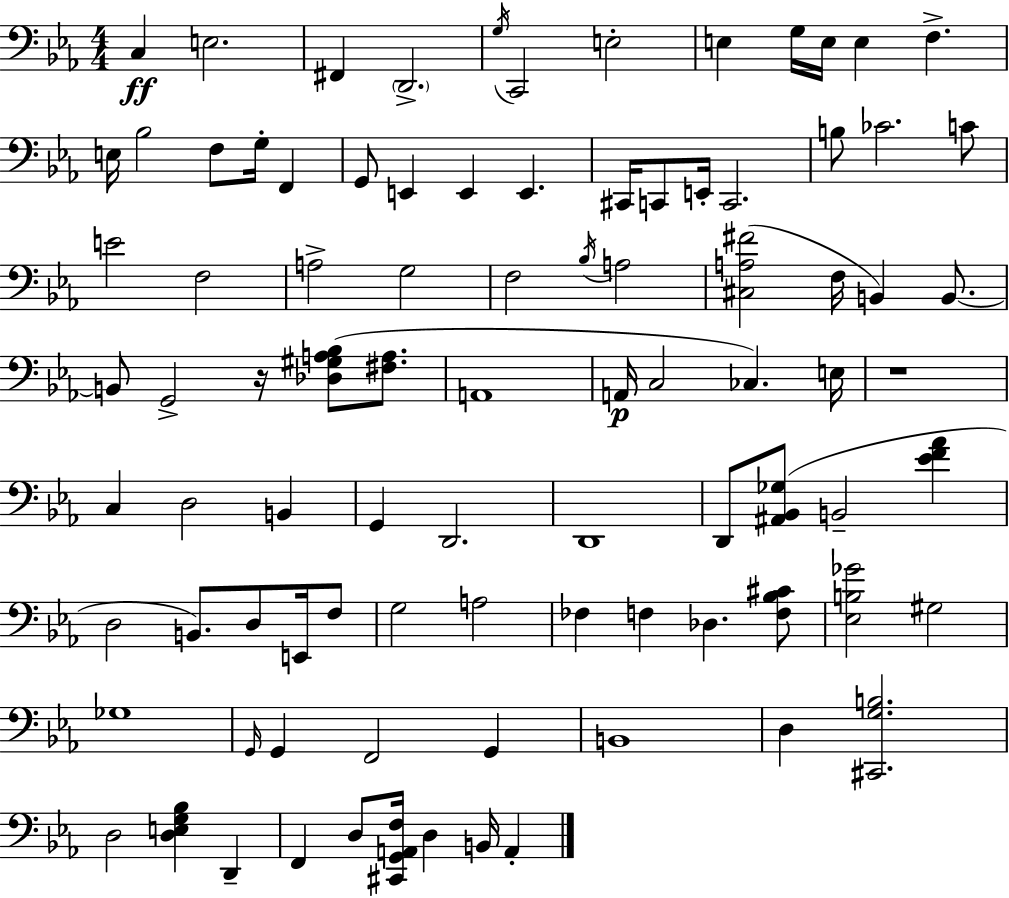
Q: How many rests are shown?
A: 2